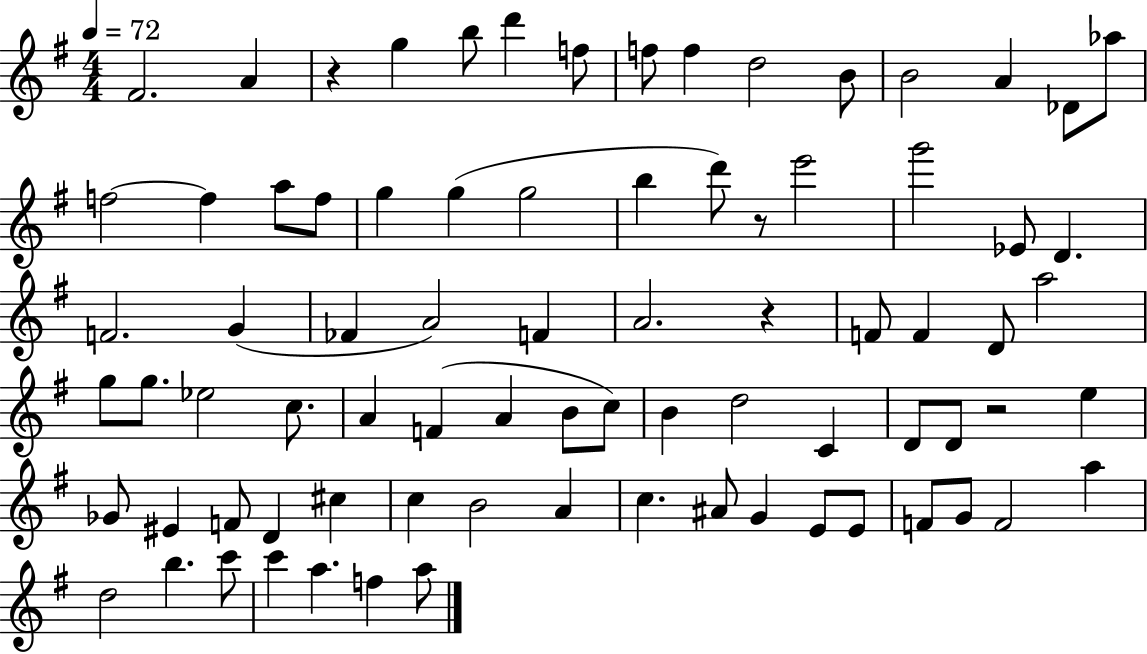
{
  \clef treble
  \numericTimeSignature
  \time 4/4
  \key g \major
  \tempo 4 = 72
  fis'2. a'4 | r4 g''4 b''8 d'''4 f''8 | f''8 f''4 d''2 b'8 | b'2 a'4 des'8 aes''8 | \break f''2~ f''4 a''8 f''8 | g''4 g''4( g''2 | b''4 d'''8) r8 e'''2 | g'''2 ees'8 d'4. | \break f'2. g'4( | fes'4 a'2) f'4 | a'2. r4 | f'8 f'4 d'8 a''2 | \break g''8 g''8. ees''2 c''8. | a'4 f'4( a'4 b'8 c''8) | b'4 d''2 c'4 | d'8 d'8 r2 e''4 | \break ges'8 eis'4 f'8 d'4 cis''4 | c''4 b'2 a'4 | c''4. ais'8 g'4 e'8 e'8 | f'8 g'8 f'2 a''4 | \break d''2 b''4. c'''8 | c'''4 a''4. f''4 a''8 | \bar "|."
}